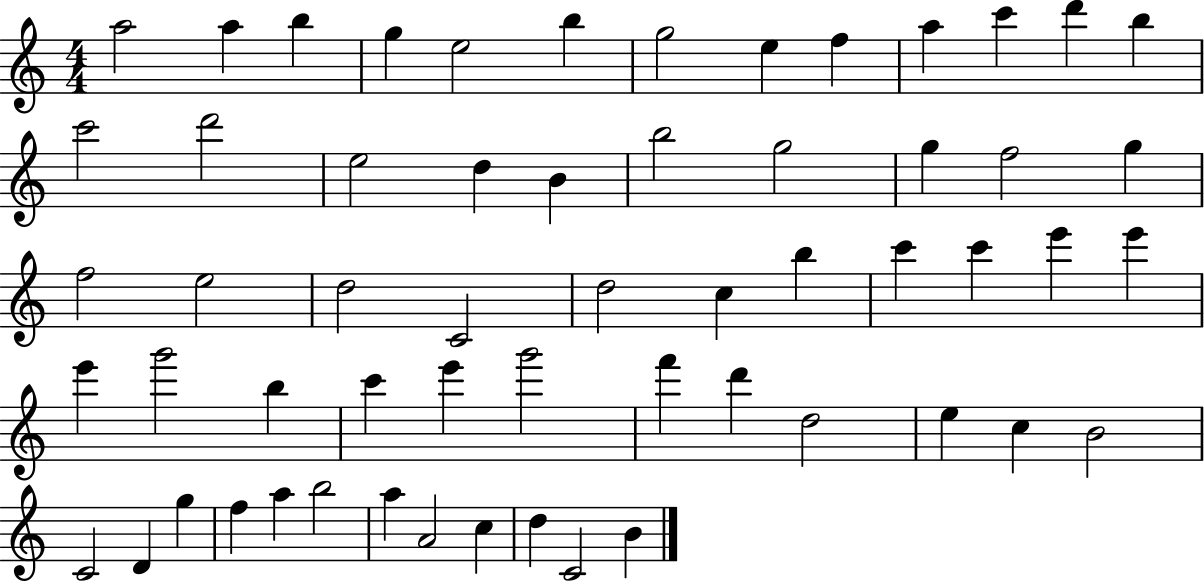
{
  \clef treble
  \numericTimeSignature
  \time 4/4
  \key c \major
  a''2 a''4 b''4 | g''4 e''2 b''4 | g''2 e''4 f''4 | a''4 c'''4 d'''4 b''4 | \break c'''2 d'''2 | e''2 d''4 b'4 | b''2 g''2 | g''4 f''2 g''4 | \break f''2 e''2 | d''2 c'2 | d''2 c''4 b''4 | c'''4 c'''4 e'''4 e'''4 | \break e'''4 g'''2 b''4 | c'''4 e'''4 g'''2 | f'''4 d'''4 d''2 | e''4 c''4 b'2 | \break c'2 d'4 g''4 | f''4 a''4 b''2 | a''4 a'2 c''4 | d''4 c'2 b'4 | \break \bar "|."
}